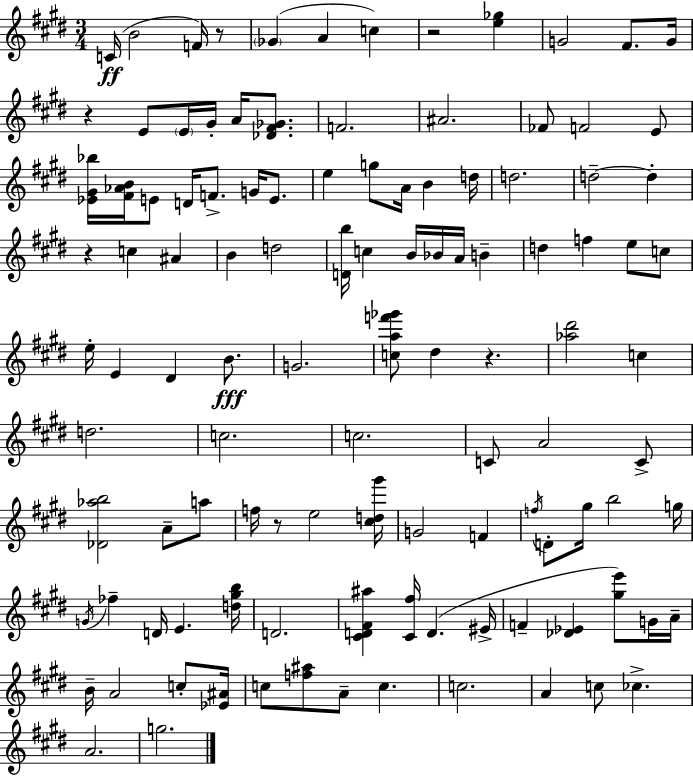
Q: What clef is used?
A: treble